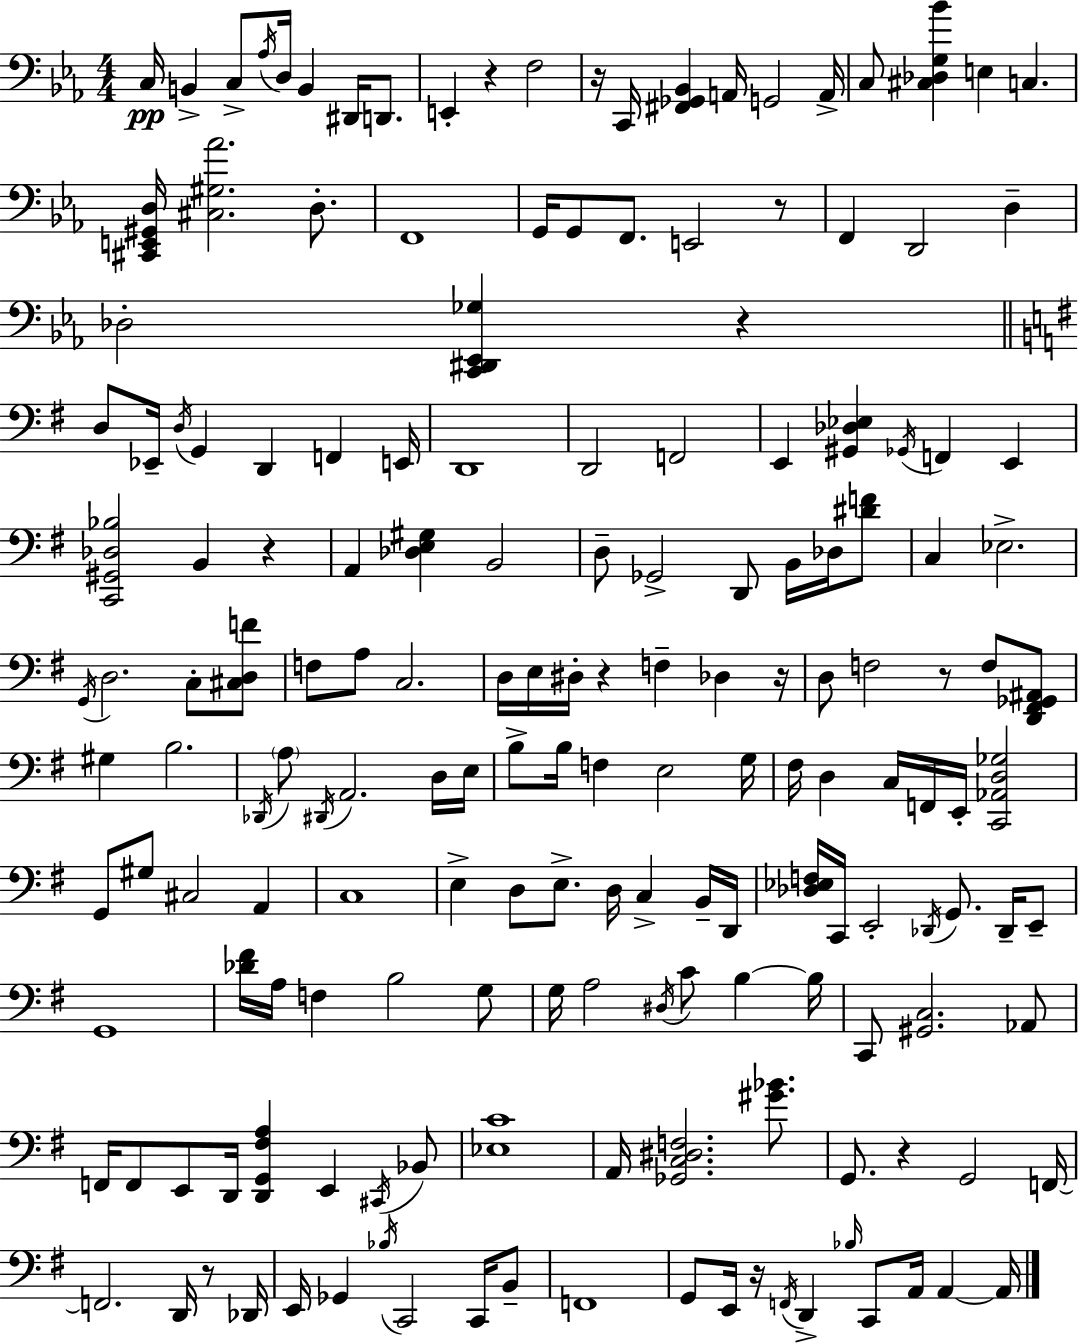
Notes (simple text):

C3/s B2/q C3/e {Ab3/s} D3/s B2/q D#2/s D2/e. E2/q R/q F3/h R/s C2/s [F#2,Gb2,Bb2]/q A2/s G2/h A2/s C3/e [C#3,Db3,G3,Bb4]/q E3/q C3/q. [C#2,E2,G#2,D3]/s [C#3,G#3,Ab4]/h. D3/e. F2/w G2/s G2/e F2/e. E2/h R/e F2/q D2/h D3/q Db3/h [C2,D#2,Eb2,Gb3]/q R/q D3/e Eb2/s {D3/s} G2/q D2/q F2/q E2/s D2/w D2/h F2/h E2/q [G#2,Db3,Eb3]/q {Gb2/s} F2/q E2/q [C2,G#2,Db3,Bb3]/h B2/q R/q A2/q [Db3,E3,G#3]/q B2/h D3/e Gb2/h D2/e B2/s Db3/s [D#4,F4]/e C3/q Eb3/h. {G2/s} D3/h. C3/e [C#3,D3,F4]/e F3/e A3/e C3/h. D3/s E3/s D#3/s R/q F3/q Db3/q R/s D3/e F3/h R/e F3/e [D2,F#2,Gb2,A#2]/e G#3/q B3/h. {Db2/s} A3/e {D#2/s} A2/h. D3/s E3/s B3/e B3/s F3/q E3/h G3/s F#3/s D3/q C3/s F2/s E2/s [C2,Ab2,D3,Gb3]/h G2/e G#3/e C#3/h A2/q C3/w E3/q D3/e E3/e. D3/s C3/q B2/s D2/s [Db3,Eb3,F3]/s C2/s E2/h {Db2/s} G2/e. Db2/s E2/e G2/w [Db4,F#4]/s A3/s F3/q B3/h G3/e G3/s A3/h {D#3/s} C4/e B3/q B3/s C2/e [G#2,C3]/h. Ab2/e F2/s F2/e E2/e D2/s [D2,G2,F#3,A3]/q E2/q {C#2/s} Bb2/e [Eb3,C4]/w A2/s [Gb2,C3,D#3,F3]/h. [G#4,Bb4]/e. G2/e. R/q G2/h F2/s F2/h. D2/s R/e Db2/s E2/s Gb2/q {Bb3/s} C2/h C2/s B2/e F2/w G2/e E2/s R/s {F2/s} D2/q {Bb3/s} C2/e A2/s A2/q A2/s